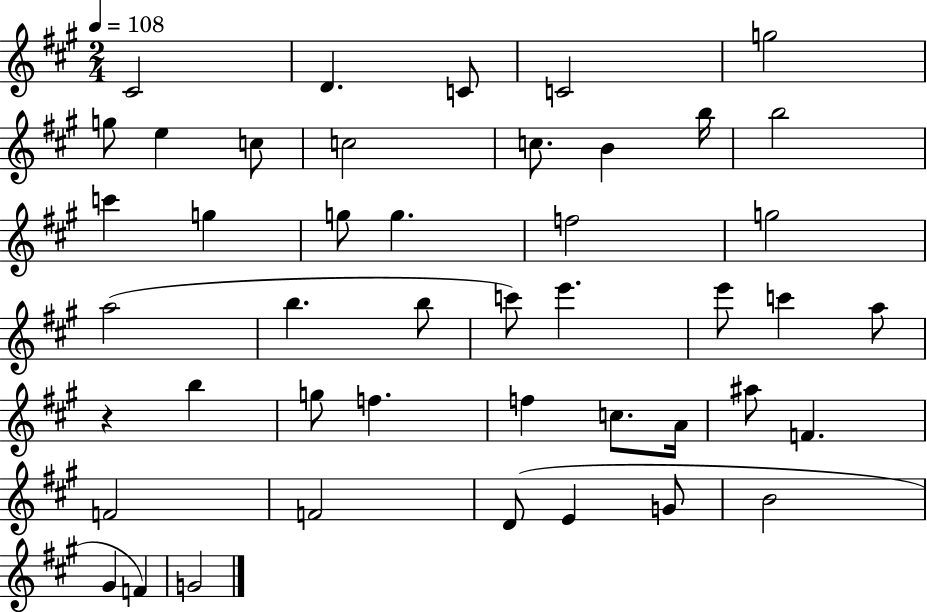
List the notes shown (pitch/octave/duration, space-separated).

C#4/h D4/q. C4/e C4/h G5/h G5/e E5/q C5/e C5/h C5/e. B4/q B5/s B5/h C6/q G5/q G5/e G5/q. F5/h G5/h A5/h B5/q. B5/e C6/e E6/q. E6/e C6/q A5/e R/q B5/q G5/e F5/q. F5/q C5/e. A4/s A#5/e F4/q. F4/h F4/h D4/e E4/q G4/e B4/h G#4/q F4/q G4/h